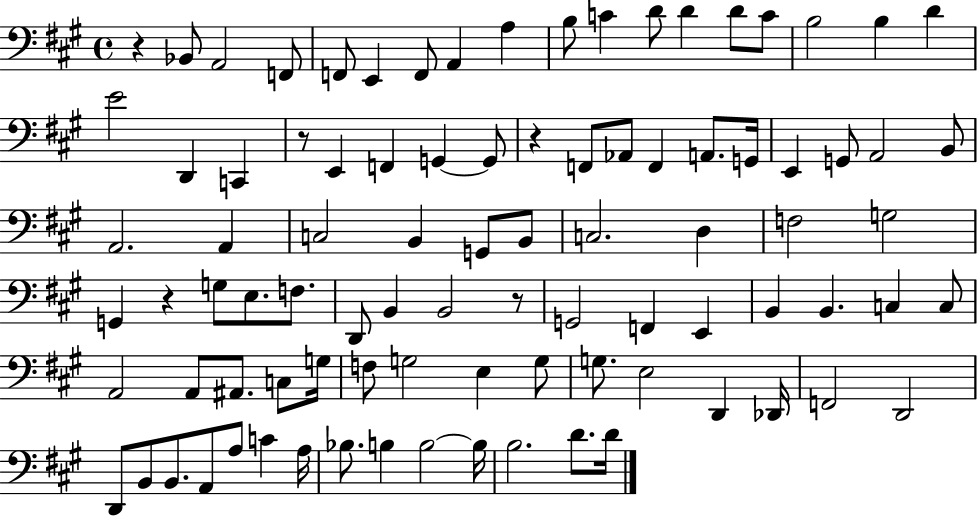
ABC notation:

X:1
T:
M:C
L:1/8
K:A clef=bass
z2 _B,, A,,4 =F,, | =F,, E,,2 =F,, A,,2 A,2 | B, =C2 D D2 D =C | B,4 B,2 D2 |
E4 D,,2 =C,,2 | z E,,2 =F,,2 =G,,2- =G,, | z2 =F,, _A,, =F,,2 =A,,3/2 =G,,/2 | E,,2 =G,, A,,4 B,, |
A,,6 A,,2 | =C,4 B,,2 =G,, B,, | =C,6 D,2 | =F,4 =G,4 |
=G,,2 z2 =G, E,3/2 =F,3/2 | D,, B,,2 B,,4 z | =G,,4 =F,,2 E,,2 | B,,2 B,,3 =C,2 =C, |
A,,4 A,, ^A,,3/2 =C, =G,/2 | =F, =G,4 E,2 =G, | =G,3/2 E,4 D,,2 _D,,/2 | =F,,4 D,,4 |
D,, B,, B,,3/2 A,, A, =C2 A,/2 | _B,3/2 =B,2 =B,4- =B,/2 | B,6 D3/2 D/2 |]